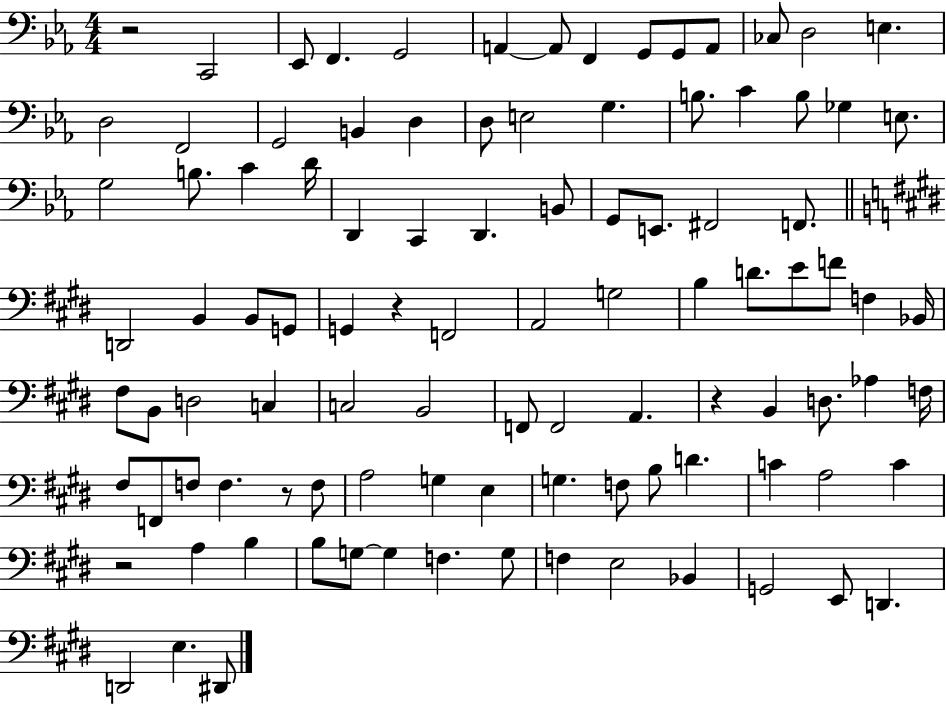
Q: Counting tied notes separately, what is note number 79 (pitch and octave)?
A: A3